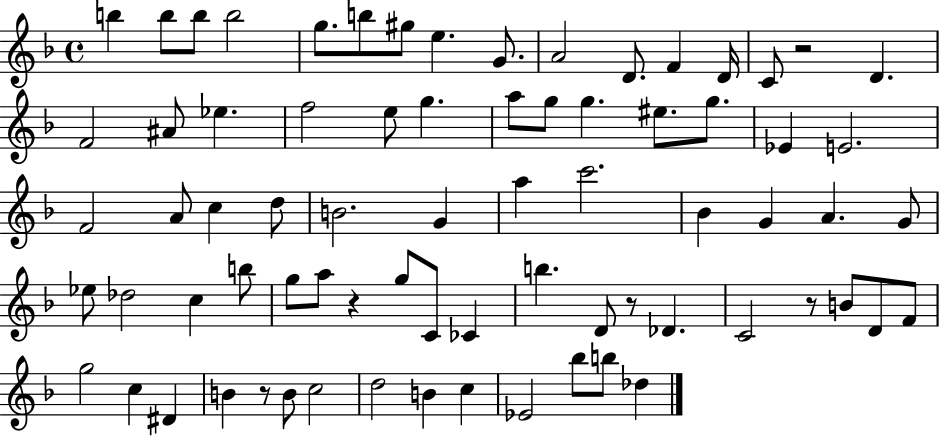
{
  \clef treble
  \time 4/4
  \defaultTimeSignature
  \key f \major
  b''4 b''8 b''8 b''2 | g''8. b''8 gis''8 e''4. g'8. | a'2 d'8. f'4 d'16 | c'8 r2 d'4. | \break f'2 ais'8 ees''4. | f''2 e''8 g''4. | a''8 g''8 g''4. eis''8. g''8. | ees'4 e'2. | \break f'2 a'8 c''4 d''8 | b'2. g'4 | a''4 c'''2. | bes'4 g'4 a'4. g'8 | \break ees''8 des''2 c''4 b''8 | g''8 a''8 r4 g''8 c'8 ces'4 | b''4. d'8 r8 des'4. | c'2 r8 b'8 d'8 f'8 | \break g''2 c''4 dis'4 | b'4 r8 b'8 c''2 | d''2 b'4 c''4 | ees'2 bes''8 b''8 des''4 | \break \bar "|."
}